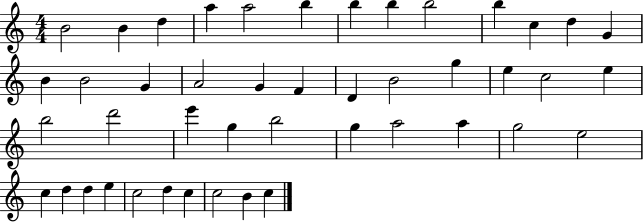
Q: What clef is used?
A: treble